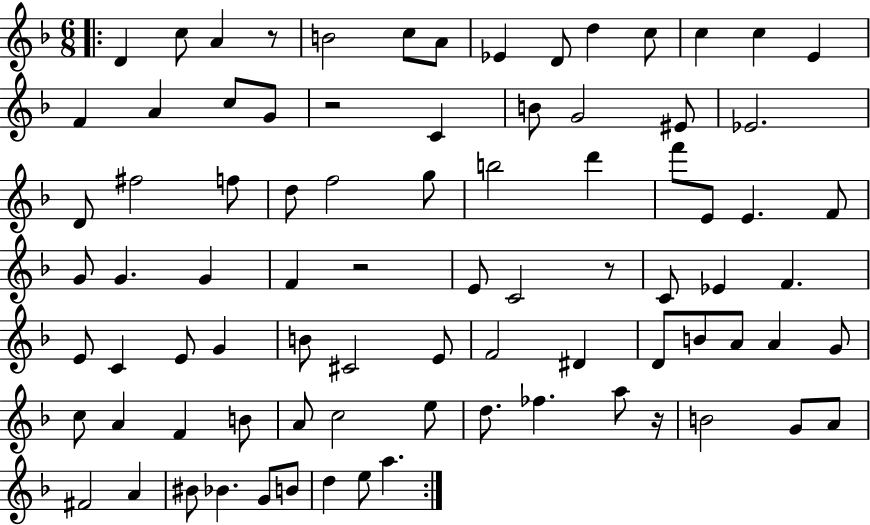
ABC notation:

X:1
T:
M:6/8
L:1/8
K:F
|: D2 c A2 z | =B4 c A | _E2 D d2 c | c2 c2 E2 |
F2 A2 c G | z4 C2 | =B G4 ^E | _E6 |
D ^f4 =f | d f4 g | =b4 d'2 | f' E E3 F |
G G3 G2 | F2 z4 | E C4 z | C _E2 F3 |
E C2 E G2 | =B ^C4 E | F4 ^D2 | D =B A A2 G |
c A2 F2 =B | A c4 e | d3/2 _f3 a z/2 | =B4 G A |
^F4 A2 | ^B _B3 G =B | d2 e a3 :|